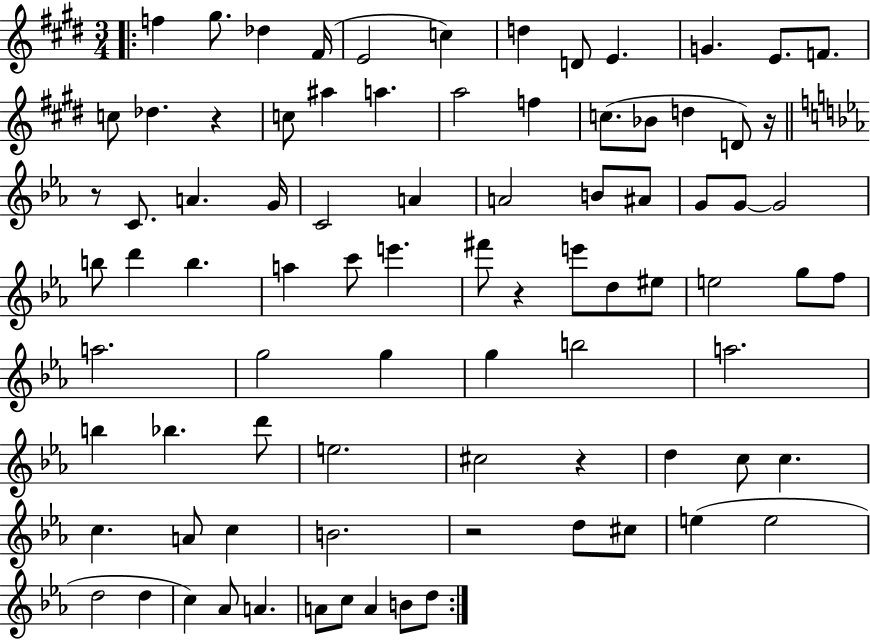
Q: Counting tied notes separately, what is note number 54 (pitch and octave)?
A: B5